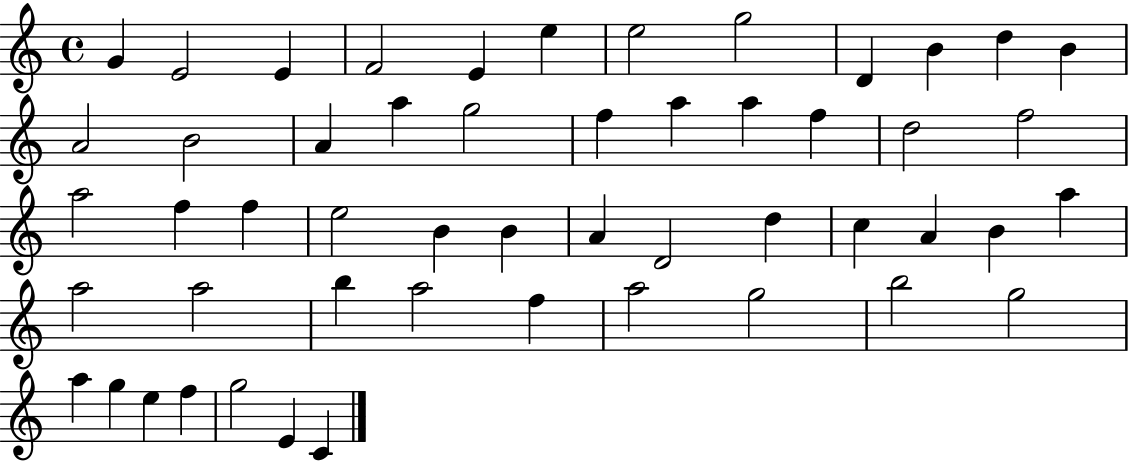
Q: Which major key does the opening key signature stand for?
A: C major